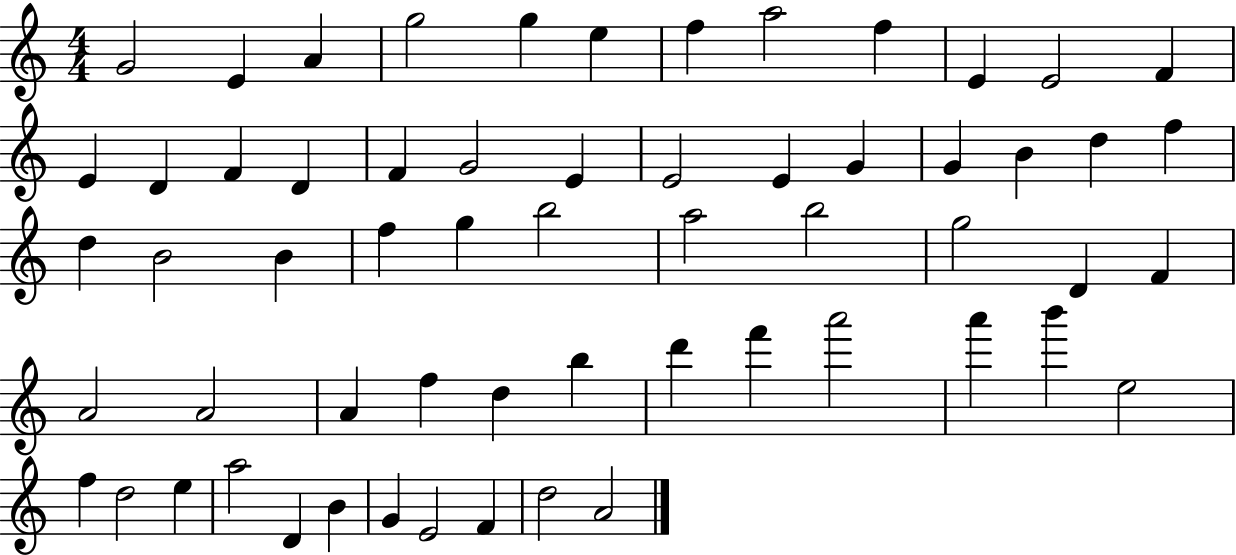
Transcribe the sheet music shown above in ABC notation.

X:1
T:
M:4/4
L:1/8
K:C
G4 E2 A2 | g4 g2 e2 | f2 a4 f2 | E2 E4 F2 |
E2 D2 F2 D2 | F2 G4 E2 | E4 E2 G2 | G2 B2 d2 f2 |
d2 B4 B2 | f2 g2 b4 | a4 b4 | g4 D2 F2 |
A4 A4 | A2 f2 d2 b2 | d'2 f'2 a'4 | a'2 b'2 e4 |
f2 d4 e2 | a4 D2 B2 | G2 E4 F2 | d4 A4 |]